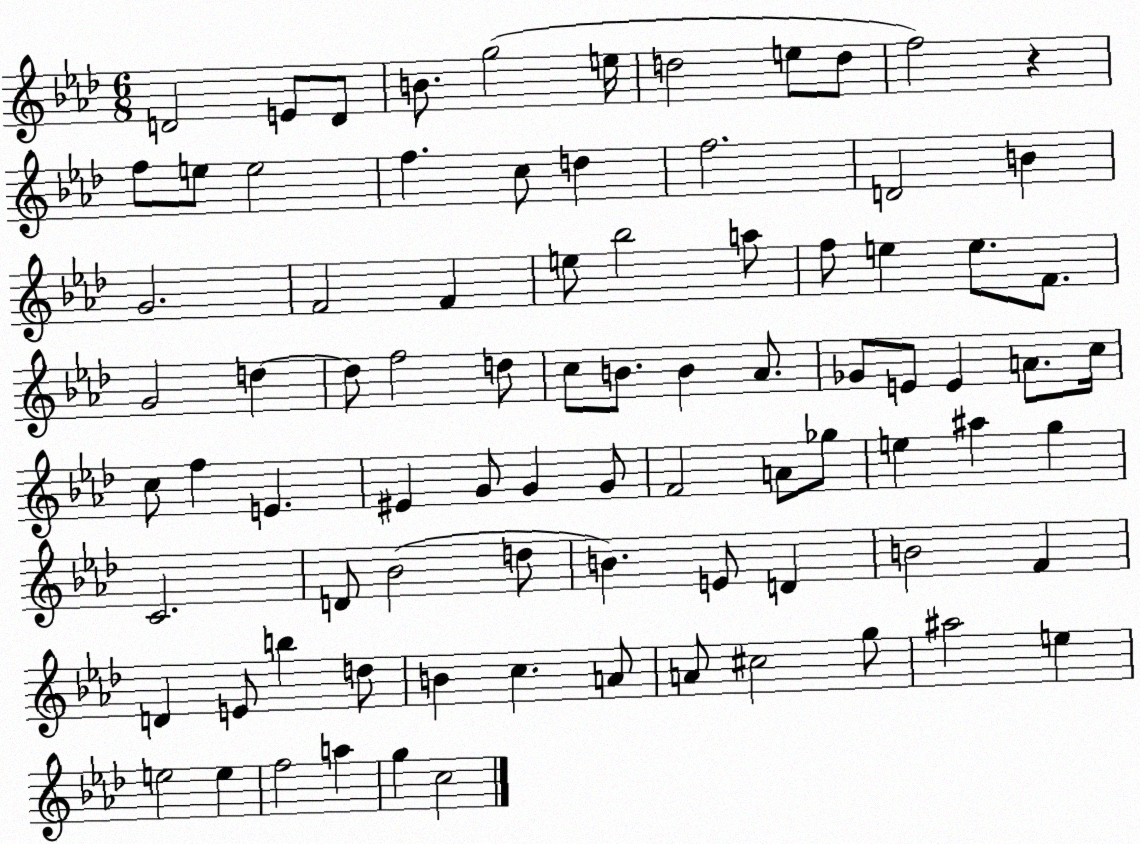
X:1
T:
M:6/8
L:1/8
K:Ab
=D4 =E =D | =B3/2 (g4 =e/2 | =d4 =e =d | f4) z2 |
f =e =e4 | f3 c =d2 | f6 | =D4 =B2 |
G6 | F4 F2 | =e b4 =a | f =e2 =e3/2 F3/2 |
G4 =d2- | =d f4 =d | c =B3/2 =B2 A3/2 | _G =E =E2 =A3/2 c/2 |
c f2 =E3 | ^E2 G G2 G | F4 =A _g | =e2 ^a2 g2 |
C6 | =D (B4 =d | =B3) =E =D2 | =B4 F2 |
=D2 =E =b2 =d | =B2 c3 =A | =A ^c4 g | ^a4 =e2 |
=e4 =e2 | f4 =a2 | g2 c4 |]